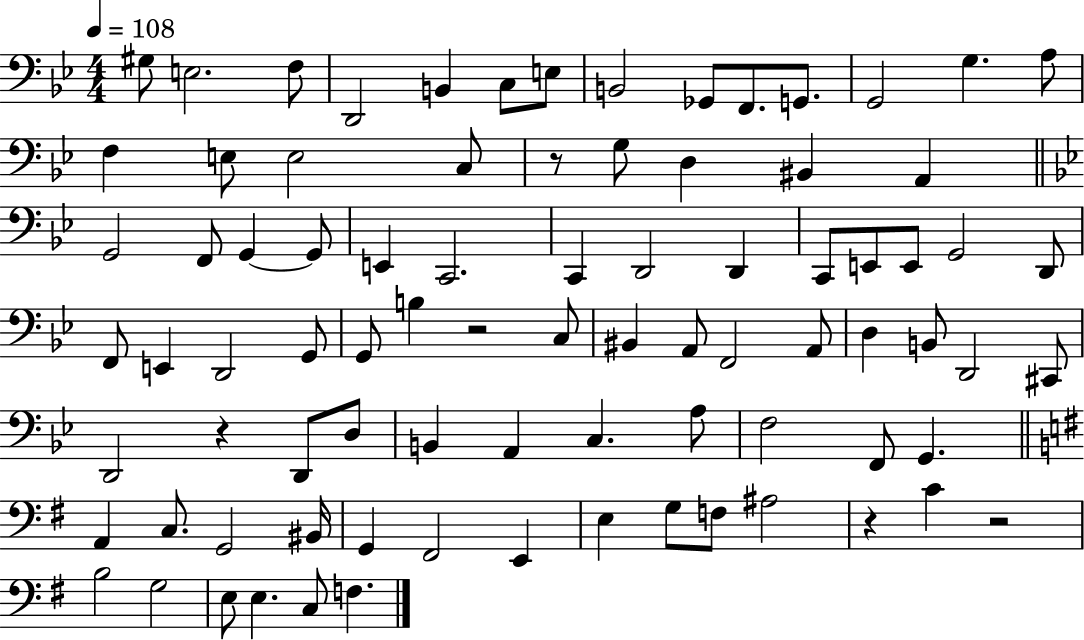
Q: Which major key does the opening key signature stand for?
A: Bb major